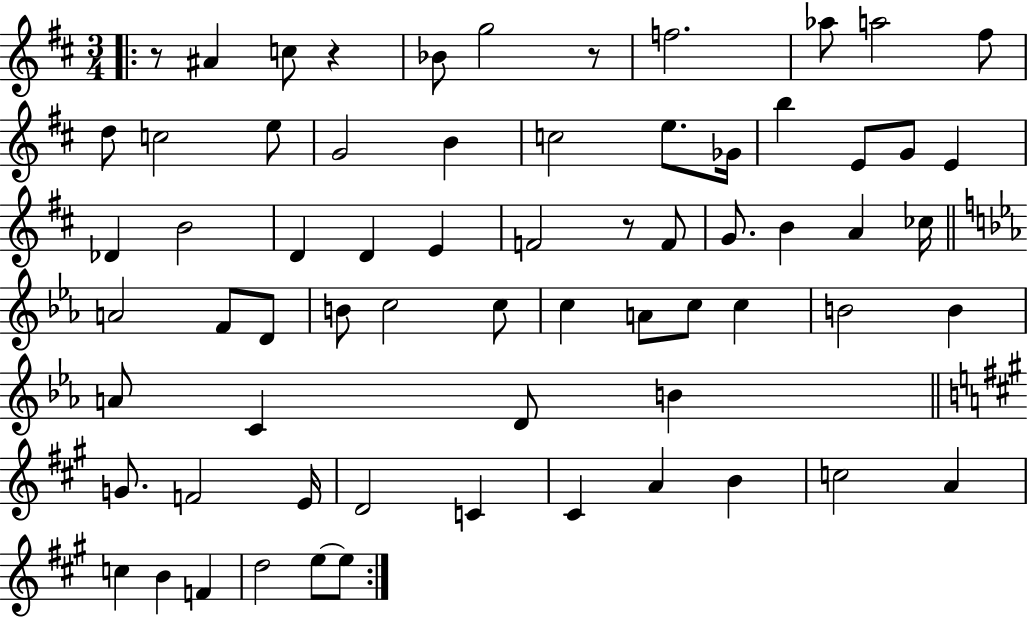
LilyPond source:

{
  \clef treble
  \numericTimeSignature
  \time 3/4
  \key d \major
  \repeat volta 2 { \bar ".|:" r8 ais'4 c''8 r4 | bes'8 g''2 r8 | f''2. | aes''8 a''2 fis''8 | \break d''8 c''2 e''8 | g'2 b'4 | c''2 e''8. ges'16 | b''4 e'8 g'8 e'4 | \break des'4 b'2 | d'4 d'4 e'4 | f'2 r8 f'8 | g'8. b'4 a'4 ces''16 | \break \bar "||" \break \key c \minor a'2 f'8 d'8 | b'8 c''2 c''8 | c''4 a'8 c''8 c''4 | b'2 b'4 | \break a'8 c'4 d'8 b'4 | \bar "||" \break \key a \major g'8. f'2 e'16 | d'2 c'4 | cis'4 a'4 b'4 | c''2 a'4 | \break c''4 b'4 f'4 | d''2 e''8~ e''8 | }
}